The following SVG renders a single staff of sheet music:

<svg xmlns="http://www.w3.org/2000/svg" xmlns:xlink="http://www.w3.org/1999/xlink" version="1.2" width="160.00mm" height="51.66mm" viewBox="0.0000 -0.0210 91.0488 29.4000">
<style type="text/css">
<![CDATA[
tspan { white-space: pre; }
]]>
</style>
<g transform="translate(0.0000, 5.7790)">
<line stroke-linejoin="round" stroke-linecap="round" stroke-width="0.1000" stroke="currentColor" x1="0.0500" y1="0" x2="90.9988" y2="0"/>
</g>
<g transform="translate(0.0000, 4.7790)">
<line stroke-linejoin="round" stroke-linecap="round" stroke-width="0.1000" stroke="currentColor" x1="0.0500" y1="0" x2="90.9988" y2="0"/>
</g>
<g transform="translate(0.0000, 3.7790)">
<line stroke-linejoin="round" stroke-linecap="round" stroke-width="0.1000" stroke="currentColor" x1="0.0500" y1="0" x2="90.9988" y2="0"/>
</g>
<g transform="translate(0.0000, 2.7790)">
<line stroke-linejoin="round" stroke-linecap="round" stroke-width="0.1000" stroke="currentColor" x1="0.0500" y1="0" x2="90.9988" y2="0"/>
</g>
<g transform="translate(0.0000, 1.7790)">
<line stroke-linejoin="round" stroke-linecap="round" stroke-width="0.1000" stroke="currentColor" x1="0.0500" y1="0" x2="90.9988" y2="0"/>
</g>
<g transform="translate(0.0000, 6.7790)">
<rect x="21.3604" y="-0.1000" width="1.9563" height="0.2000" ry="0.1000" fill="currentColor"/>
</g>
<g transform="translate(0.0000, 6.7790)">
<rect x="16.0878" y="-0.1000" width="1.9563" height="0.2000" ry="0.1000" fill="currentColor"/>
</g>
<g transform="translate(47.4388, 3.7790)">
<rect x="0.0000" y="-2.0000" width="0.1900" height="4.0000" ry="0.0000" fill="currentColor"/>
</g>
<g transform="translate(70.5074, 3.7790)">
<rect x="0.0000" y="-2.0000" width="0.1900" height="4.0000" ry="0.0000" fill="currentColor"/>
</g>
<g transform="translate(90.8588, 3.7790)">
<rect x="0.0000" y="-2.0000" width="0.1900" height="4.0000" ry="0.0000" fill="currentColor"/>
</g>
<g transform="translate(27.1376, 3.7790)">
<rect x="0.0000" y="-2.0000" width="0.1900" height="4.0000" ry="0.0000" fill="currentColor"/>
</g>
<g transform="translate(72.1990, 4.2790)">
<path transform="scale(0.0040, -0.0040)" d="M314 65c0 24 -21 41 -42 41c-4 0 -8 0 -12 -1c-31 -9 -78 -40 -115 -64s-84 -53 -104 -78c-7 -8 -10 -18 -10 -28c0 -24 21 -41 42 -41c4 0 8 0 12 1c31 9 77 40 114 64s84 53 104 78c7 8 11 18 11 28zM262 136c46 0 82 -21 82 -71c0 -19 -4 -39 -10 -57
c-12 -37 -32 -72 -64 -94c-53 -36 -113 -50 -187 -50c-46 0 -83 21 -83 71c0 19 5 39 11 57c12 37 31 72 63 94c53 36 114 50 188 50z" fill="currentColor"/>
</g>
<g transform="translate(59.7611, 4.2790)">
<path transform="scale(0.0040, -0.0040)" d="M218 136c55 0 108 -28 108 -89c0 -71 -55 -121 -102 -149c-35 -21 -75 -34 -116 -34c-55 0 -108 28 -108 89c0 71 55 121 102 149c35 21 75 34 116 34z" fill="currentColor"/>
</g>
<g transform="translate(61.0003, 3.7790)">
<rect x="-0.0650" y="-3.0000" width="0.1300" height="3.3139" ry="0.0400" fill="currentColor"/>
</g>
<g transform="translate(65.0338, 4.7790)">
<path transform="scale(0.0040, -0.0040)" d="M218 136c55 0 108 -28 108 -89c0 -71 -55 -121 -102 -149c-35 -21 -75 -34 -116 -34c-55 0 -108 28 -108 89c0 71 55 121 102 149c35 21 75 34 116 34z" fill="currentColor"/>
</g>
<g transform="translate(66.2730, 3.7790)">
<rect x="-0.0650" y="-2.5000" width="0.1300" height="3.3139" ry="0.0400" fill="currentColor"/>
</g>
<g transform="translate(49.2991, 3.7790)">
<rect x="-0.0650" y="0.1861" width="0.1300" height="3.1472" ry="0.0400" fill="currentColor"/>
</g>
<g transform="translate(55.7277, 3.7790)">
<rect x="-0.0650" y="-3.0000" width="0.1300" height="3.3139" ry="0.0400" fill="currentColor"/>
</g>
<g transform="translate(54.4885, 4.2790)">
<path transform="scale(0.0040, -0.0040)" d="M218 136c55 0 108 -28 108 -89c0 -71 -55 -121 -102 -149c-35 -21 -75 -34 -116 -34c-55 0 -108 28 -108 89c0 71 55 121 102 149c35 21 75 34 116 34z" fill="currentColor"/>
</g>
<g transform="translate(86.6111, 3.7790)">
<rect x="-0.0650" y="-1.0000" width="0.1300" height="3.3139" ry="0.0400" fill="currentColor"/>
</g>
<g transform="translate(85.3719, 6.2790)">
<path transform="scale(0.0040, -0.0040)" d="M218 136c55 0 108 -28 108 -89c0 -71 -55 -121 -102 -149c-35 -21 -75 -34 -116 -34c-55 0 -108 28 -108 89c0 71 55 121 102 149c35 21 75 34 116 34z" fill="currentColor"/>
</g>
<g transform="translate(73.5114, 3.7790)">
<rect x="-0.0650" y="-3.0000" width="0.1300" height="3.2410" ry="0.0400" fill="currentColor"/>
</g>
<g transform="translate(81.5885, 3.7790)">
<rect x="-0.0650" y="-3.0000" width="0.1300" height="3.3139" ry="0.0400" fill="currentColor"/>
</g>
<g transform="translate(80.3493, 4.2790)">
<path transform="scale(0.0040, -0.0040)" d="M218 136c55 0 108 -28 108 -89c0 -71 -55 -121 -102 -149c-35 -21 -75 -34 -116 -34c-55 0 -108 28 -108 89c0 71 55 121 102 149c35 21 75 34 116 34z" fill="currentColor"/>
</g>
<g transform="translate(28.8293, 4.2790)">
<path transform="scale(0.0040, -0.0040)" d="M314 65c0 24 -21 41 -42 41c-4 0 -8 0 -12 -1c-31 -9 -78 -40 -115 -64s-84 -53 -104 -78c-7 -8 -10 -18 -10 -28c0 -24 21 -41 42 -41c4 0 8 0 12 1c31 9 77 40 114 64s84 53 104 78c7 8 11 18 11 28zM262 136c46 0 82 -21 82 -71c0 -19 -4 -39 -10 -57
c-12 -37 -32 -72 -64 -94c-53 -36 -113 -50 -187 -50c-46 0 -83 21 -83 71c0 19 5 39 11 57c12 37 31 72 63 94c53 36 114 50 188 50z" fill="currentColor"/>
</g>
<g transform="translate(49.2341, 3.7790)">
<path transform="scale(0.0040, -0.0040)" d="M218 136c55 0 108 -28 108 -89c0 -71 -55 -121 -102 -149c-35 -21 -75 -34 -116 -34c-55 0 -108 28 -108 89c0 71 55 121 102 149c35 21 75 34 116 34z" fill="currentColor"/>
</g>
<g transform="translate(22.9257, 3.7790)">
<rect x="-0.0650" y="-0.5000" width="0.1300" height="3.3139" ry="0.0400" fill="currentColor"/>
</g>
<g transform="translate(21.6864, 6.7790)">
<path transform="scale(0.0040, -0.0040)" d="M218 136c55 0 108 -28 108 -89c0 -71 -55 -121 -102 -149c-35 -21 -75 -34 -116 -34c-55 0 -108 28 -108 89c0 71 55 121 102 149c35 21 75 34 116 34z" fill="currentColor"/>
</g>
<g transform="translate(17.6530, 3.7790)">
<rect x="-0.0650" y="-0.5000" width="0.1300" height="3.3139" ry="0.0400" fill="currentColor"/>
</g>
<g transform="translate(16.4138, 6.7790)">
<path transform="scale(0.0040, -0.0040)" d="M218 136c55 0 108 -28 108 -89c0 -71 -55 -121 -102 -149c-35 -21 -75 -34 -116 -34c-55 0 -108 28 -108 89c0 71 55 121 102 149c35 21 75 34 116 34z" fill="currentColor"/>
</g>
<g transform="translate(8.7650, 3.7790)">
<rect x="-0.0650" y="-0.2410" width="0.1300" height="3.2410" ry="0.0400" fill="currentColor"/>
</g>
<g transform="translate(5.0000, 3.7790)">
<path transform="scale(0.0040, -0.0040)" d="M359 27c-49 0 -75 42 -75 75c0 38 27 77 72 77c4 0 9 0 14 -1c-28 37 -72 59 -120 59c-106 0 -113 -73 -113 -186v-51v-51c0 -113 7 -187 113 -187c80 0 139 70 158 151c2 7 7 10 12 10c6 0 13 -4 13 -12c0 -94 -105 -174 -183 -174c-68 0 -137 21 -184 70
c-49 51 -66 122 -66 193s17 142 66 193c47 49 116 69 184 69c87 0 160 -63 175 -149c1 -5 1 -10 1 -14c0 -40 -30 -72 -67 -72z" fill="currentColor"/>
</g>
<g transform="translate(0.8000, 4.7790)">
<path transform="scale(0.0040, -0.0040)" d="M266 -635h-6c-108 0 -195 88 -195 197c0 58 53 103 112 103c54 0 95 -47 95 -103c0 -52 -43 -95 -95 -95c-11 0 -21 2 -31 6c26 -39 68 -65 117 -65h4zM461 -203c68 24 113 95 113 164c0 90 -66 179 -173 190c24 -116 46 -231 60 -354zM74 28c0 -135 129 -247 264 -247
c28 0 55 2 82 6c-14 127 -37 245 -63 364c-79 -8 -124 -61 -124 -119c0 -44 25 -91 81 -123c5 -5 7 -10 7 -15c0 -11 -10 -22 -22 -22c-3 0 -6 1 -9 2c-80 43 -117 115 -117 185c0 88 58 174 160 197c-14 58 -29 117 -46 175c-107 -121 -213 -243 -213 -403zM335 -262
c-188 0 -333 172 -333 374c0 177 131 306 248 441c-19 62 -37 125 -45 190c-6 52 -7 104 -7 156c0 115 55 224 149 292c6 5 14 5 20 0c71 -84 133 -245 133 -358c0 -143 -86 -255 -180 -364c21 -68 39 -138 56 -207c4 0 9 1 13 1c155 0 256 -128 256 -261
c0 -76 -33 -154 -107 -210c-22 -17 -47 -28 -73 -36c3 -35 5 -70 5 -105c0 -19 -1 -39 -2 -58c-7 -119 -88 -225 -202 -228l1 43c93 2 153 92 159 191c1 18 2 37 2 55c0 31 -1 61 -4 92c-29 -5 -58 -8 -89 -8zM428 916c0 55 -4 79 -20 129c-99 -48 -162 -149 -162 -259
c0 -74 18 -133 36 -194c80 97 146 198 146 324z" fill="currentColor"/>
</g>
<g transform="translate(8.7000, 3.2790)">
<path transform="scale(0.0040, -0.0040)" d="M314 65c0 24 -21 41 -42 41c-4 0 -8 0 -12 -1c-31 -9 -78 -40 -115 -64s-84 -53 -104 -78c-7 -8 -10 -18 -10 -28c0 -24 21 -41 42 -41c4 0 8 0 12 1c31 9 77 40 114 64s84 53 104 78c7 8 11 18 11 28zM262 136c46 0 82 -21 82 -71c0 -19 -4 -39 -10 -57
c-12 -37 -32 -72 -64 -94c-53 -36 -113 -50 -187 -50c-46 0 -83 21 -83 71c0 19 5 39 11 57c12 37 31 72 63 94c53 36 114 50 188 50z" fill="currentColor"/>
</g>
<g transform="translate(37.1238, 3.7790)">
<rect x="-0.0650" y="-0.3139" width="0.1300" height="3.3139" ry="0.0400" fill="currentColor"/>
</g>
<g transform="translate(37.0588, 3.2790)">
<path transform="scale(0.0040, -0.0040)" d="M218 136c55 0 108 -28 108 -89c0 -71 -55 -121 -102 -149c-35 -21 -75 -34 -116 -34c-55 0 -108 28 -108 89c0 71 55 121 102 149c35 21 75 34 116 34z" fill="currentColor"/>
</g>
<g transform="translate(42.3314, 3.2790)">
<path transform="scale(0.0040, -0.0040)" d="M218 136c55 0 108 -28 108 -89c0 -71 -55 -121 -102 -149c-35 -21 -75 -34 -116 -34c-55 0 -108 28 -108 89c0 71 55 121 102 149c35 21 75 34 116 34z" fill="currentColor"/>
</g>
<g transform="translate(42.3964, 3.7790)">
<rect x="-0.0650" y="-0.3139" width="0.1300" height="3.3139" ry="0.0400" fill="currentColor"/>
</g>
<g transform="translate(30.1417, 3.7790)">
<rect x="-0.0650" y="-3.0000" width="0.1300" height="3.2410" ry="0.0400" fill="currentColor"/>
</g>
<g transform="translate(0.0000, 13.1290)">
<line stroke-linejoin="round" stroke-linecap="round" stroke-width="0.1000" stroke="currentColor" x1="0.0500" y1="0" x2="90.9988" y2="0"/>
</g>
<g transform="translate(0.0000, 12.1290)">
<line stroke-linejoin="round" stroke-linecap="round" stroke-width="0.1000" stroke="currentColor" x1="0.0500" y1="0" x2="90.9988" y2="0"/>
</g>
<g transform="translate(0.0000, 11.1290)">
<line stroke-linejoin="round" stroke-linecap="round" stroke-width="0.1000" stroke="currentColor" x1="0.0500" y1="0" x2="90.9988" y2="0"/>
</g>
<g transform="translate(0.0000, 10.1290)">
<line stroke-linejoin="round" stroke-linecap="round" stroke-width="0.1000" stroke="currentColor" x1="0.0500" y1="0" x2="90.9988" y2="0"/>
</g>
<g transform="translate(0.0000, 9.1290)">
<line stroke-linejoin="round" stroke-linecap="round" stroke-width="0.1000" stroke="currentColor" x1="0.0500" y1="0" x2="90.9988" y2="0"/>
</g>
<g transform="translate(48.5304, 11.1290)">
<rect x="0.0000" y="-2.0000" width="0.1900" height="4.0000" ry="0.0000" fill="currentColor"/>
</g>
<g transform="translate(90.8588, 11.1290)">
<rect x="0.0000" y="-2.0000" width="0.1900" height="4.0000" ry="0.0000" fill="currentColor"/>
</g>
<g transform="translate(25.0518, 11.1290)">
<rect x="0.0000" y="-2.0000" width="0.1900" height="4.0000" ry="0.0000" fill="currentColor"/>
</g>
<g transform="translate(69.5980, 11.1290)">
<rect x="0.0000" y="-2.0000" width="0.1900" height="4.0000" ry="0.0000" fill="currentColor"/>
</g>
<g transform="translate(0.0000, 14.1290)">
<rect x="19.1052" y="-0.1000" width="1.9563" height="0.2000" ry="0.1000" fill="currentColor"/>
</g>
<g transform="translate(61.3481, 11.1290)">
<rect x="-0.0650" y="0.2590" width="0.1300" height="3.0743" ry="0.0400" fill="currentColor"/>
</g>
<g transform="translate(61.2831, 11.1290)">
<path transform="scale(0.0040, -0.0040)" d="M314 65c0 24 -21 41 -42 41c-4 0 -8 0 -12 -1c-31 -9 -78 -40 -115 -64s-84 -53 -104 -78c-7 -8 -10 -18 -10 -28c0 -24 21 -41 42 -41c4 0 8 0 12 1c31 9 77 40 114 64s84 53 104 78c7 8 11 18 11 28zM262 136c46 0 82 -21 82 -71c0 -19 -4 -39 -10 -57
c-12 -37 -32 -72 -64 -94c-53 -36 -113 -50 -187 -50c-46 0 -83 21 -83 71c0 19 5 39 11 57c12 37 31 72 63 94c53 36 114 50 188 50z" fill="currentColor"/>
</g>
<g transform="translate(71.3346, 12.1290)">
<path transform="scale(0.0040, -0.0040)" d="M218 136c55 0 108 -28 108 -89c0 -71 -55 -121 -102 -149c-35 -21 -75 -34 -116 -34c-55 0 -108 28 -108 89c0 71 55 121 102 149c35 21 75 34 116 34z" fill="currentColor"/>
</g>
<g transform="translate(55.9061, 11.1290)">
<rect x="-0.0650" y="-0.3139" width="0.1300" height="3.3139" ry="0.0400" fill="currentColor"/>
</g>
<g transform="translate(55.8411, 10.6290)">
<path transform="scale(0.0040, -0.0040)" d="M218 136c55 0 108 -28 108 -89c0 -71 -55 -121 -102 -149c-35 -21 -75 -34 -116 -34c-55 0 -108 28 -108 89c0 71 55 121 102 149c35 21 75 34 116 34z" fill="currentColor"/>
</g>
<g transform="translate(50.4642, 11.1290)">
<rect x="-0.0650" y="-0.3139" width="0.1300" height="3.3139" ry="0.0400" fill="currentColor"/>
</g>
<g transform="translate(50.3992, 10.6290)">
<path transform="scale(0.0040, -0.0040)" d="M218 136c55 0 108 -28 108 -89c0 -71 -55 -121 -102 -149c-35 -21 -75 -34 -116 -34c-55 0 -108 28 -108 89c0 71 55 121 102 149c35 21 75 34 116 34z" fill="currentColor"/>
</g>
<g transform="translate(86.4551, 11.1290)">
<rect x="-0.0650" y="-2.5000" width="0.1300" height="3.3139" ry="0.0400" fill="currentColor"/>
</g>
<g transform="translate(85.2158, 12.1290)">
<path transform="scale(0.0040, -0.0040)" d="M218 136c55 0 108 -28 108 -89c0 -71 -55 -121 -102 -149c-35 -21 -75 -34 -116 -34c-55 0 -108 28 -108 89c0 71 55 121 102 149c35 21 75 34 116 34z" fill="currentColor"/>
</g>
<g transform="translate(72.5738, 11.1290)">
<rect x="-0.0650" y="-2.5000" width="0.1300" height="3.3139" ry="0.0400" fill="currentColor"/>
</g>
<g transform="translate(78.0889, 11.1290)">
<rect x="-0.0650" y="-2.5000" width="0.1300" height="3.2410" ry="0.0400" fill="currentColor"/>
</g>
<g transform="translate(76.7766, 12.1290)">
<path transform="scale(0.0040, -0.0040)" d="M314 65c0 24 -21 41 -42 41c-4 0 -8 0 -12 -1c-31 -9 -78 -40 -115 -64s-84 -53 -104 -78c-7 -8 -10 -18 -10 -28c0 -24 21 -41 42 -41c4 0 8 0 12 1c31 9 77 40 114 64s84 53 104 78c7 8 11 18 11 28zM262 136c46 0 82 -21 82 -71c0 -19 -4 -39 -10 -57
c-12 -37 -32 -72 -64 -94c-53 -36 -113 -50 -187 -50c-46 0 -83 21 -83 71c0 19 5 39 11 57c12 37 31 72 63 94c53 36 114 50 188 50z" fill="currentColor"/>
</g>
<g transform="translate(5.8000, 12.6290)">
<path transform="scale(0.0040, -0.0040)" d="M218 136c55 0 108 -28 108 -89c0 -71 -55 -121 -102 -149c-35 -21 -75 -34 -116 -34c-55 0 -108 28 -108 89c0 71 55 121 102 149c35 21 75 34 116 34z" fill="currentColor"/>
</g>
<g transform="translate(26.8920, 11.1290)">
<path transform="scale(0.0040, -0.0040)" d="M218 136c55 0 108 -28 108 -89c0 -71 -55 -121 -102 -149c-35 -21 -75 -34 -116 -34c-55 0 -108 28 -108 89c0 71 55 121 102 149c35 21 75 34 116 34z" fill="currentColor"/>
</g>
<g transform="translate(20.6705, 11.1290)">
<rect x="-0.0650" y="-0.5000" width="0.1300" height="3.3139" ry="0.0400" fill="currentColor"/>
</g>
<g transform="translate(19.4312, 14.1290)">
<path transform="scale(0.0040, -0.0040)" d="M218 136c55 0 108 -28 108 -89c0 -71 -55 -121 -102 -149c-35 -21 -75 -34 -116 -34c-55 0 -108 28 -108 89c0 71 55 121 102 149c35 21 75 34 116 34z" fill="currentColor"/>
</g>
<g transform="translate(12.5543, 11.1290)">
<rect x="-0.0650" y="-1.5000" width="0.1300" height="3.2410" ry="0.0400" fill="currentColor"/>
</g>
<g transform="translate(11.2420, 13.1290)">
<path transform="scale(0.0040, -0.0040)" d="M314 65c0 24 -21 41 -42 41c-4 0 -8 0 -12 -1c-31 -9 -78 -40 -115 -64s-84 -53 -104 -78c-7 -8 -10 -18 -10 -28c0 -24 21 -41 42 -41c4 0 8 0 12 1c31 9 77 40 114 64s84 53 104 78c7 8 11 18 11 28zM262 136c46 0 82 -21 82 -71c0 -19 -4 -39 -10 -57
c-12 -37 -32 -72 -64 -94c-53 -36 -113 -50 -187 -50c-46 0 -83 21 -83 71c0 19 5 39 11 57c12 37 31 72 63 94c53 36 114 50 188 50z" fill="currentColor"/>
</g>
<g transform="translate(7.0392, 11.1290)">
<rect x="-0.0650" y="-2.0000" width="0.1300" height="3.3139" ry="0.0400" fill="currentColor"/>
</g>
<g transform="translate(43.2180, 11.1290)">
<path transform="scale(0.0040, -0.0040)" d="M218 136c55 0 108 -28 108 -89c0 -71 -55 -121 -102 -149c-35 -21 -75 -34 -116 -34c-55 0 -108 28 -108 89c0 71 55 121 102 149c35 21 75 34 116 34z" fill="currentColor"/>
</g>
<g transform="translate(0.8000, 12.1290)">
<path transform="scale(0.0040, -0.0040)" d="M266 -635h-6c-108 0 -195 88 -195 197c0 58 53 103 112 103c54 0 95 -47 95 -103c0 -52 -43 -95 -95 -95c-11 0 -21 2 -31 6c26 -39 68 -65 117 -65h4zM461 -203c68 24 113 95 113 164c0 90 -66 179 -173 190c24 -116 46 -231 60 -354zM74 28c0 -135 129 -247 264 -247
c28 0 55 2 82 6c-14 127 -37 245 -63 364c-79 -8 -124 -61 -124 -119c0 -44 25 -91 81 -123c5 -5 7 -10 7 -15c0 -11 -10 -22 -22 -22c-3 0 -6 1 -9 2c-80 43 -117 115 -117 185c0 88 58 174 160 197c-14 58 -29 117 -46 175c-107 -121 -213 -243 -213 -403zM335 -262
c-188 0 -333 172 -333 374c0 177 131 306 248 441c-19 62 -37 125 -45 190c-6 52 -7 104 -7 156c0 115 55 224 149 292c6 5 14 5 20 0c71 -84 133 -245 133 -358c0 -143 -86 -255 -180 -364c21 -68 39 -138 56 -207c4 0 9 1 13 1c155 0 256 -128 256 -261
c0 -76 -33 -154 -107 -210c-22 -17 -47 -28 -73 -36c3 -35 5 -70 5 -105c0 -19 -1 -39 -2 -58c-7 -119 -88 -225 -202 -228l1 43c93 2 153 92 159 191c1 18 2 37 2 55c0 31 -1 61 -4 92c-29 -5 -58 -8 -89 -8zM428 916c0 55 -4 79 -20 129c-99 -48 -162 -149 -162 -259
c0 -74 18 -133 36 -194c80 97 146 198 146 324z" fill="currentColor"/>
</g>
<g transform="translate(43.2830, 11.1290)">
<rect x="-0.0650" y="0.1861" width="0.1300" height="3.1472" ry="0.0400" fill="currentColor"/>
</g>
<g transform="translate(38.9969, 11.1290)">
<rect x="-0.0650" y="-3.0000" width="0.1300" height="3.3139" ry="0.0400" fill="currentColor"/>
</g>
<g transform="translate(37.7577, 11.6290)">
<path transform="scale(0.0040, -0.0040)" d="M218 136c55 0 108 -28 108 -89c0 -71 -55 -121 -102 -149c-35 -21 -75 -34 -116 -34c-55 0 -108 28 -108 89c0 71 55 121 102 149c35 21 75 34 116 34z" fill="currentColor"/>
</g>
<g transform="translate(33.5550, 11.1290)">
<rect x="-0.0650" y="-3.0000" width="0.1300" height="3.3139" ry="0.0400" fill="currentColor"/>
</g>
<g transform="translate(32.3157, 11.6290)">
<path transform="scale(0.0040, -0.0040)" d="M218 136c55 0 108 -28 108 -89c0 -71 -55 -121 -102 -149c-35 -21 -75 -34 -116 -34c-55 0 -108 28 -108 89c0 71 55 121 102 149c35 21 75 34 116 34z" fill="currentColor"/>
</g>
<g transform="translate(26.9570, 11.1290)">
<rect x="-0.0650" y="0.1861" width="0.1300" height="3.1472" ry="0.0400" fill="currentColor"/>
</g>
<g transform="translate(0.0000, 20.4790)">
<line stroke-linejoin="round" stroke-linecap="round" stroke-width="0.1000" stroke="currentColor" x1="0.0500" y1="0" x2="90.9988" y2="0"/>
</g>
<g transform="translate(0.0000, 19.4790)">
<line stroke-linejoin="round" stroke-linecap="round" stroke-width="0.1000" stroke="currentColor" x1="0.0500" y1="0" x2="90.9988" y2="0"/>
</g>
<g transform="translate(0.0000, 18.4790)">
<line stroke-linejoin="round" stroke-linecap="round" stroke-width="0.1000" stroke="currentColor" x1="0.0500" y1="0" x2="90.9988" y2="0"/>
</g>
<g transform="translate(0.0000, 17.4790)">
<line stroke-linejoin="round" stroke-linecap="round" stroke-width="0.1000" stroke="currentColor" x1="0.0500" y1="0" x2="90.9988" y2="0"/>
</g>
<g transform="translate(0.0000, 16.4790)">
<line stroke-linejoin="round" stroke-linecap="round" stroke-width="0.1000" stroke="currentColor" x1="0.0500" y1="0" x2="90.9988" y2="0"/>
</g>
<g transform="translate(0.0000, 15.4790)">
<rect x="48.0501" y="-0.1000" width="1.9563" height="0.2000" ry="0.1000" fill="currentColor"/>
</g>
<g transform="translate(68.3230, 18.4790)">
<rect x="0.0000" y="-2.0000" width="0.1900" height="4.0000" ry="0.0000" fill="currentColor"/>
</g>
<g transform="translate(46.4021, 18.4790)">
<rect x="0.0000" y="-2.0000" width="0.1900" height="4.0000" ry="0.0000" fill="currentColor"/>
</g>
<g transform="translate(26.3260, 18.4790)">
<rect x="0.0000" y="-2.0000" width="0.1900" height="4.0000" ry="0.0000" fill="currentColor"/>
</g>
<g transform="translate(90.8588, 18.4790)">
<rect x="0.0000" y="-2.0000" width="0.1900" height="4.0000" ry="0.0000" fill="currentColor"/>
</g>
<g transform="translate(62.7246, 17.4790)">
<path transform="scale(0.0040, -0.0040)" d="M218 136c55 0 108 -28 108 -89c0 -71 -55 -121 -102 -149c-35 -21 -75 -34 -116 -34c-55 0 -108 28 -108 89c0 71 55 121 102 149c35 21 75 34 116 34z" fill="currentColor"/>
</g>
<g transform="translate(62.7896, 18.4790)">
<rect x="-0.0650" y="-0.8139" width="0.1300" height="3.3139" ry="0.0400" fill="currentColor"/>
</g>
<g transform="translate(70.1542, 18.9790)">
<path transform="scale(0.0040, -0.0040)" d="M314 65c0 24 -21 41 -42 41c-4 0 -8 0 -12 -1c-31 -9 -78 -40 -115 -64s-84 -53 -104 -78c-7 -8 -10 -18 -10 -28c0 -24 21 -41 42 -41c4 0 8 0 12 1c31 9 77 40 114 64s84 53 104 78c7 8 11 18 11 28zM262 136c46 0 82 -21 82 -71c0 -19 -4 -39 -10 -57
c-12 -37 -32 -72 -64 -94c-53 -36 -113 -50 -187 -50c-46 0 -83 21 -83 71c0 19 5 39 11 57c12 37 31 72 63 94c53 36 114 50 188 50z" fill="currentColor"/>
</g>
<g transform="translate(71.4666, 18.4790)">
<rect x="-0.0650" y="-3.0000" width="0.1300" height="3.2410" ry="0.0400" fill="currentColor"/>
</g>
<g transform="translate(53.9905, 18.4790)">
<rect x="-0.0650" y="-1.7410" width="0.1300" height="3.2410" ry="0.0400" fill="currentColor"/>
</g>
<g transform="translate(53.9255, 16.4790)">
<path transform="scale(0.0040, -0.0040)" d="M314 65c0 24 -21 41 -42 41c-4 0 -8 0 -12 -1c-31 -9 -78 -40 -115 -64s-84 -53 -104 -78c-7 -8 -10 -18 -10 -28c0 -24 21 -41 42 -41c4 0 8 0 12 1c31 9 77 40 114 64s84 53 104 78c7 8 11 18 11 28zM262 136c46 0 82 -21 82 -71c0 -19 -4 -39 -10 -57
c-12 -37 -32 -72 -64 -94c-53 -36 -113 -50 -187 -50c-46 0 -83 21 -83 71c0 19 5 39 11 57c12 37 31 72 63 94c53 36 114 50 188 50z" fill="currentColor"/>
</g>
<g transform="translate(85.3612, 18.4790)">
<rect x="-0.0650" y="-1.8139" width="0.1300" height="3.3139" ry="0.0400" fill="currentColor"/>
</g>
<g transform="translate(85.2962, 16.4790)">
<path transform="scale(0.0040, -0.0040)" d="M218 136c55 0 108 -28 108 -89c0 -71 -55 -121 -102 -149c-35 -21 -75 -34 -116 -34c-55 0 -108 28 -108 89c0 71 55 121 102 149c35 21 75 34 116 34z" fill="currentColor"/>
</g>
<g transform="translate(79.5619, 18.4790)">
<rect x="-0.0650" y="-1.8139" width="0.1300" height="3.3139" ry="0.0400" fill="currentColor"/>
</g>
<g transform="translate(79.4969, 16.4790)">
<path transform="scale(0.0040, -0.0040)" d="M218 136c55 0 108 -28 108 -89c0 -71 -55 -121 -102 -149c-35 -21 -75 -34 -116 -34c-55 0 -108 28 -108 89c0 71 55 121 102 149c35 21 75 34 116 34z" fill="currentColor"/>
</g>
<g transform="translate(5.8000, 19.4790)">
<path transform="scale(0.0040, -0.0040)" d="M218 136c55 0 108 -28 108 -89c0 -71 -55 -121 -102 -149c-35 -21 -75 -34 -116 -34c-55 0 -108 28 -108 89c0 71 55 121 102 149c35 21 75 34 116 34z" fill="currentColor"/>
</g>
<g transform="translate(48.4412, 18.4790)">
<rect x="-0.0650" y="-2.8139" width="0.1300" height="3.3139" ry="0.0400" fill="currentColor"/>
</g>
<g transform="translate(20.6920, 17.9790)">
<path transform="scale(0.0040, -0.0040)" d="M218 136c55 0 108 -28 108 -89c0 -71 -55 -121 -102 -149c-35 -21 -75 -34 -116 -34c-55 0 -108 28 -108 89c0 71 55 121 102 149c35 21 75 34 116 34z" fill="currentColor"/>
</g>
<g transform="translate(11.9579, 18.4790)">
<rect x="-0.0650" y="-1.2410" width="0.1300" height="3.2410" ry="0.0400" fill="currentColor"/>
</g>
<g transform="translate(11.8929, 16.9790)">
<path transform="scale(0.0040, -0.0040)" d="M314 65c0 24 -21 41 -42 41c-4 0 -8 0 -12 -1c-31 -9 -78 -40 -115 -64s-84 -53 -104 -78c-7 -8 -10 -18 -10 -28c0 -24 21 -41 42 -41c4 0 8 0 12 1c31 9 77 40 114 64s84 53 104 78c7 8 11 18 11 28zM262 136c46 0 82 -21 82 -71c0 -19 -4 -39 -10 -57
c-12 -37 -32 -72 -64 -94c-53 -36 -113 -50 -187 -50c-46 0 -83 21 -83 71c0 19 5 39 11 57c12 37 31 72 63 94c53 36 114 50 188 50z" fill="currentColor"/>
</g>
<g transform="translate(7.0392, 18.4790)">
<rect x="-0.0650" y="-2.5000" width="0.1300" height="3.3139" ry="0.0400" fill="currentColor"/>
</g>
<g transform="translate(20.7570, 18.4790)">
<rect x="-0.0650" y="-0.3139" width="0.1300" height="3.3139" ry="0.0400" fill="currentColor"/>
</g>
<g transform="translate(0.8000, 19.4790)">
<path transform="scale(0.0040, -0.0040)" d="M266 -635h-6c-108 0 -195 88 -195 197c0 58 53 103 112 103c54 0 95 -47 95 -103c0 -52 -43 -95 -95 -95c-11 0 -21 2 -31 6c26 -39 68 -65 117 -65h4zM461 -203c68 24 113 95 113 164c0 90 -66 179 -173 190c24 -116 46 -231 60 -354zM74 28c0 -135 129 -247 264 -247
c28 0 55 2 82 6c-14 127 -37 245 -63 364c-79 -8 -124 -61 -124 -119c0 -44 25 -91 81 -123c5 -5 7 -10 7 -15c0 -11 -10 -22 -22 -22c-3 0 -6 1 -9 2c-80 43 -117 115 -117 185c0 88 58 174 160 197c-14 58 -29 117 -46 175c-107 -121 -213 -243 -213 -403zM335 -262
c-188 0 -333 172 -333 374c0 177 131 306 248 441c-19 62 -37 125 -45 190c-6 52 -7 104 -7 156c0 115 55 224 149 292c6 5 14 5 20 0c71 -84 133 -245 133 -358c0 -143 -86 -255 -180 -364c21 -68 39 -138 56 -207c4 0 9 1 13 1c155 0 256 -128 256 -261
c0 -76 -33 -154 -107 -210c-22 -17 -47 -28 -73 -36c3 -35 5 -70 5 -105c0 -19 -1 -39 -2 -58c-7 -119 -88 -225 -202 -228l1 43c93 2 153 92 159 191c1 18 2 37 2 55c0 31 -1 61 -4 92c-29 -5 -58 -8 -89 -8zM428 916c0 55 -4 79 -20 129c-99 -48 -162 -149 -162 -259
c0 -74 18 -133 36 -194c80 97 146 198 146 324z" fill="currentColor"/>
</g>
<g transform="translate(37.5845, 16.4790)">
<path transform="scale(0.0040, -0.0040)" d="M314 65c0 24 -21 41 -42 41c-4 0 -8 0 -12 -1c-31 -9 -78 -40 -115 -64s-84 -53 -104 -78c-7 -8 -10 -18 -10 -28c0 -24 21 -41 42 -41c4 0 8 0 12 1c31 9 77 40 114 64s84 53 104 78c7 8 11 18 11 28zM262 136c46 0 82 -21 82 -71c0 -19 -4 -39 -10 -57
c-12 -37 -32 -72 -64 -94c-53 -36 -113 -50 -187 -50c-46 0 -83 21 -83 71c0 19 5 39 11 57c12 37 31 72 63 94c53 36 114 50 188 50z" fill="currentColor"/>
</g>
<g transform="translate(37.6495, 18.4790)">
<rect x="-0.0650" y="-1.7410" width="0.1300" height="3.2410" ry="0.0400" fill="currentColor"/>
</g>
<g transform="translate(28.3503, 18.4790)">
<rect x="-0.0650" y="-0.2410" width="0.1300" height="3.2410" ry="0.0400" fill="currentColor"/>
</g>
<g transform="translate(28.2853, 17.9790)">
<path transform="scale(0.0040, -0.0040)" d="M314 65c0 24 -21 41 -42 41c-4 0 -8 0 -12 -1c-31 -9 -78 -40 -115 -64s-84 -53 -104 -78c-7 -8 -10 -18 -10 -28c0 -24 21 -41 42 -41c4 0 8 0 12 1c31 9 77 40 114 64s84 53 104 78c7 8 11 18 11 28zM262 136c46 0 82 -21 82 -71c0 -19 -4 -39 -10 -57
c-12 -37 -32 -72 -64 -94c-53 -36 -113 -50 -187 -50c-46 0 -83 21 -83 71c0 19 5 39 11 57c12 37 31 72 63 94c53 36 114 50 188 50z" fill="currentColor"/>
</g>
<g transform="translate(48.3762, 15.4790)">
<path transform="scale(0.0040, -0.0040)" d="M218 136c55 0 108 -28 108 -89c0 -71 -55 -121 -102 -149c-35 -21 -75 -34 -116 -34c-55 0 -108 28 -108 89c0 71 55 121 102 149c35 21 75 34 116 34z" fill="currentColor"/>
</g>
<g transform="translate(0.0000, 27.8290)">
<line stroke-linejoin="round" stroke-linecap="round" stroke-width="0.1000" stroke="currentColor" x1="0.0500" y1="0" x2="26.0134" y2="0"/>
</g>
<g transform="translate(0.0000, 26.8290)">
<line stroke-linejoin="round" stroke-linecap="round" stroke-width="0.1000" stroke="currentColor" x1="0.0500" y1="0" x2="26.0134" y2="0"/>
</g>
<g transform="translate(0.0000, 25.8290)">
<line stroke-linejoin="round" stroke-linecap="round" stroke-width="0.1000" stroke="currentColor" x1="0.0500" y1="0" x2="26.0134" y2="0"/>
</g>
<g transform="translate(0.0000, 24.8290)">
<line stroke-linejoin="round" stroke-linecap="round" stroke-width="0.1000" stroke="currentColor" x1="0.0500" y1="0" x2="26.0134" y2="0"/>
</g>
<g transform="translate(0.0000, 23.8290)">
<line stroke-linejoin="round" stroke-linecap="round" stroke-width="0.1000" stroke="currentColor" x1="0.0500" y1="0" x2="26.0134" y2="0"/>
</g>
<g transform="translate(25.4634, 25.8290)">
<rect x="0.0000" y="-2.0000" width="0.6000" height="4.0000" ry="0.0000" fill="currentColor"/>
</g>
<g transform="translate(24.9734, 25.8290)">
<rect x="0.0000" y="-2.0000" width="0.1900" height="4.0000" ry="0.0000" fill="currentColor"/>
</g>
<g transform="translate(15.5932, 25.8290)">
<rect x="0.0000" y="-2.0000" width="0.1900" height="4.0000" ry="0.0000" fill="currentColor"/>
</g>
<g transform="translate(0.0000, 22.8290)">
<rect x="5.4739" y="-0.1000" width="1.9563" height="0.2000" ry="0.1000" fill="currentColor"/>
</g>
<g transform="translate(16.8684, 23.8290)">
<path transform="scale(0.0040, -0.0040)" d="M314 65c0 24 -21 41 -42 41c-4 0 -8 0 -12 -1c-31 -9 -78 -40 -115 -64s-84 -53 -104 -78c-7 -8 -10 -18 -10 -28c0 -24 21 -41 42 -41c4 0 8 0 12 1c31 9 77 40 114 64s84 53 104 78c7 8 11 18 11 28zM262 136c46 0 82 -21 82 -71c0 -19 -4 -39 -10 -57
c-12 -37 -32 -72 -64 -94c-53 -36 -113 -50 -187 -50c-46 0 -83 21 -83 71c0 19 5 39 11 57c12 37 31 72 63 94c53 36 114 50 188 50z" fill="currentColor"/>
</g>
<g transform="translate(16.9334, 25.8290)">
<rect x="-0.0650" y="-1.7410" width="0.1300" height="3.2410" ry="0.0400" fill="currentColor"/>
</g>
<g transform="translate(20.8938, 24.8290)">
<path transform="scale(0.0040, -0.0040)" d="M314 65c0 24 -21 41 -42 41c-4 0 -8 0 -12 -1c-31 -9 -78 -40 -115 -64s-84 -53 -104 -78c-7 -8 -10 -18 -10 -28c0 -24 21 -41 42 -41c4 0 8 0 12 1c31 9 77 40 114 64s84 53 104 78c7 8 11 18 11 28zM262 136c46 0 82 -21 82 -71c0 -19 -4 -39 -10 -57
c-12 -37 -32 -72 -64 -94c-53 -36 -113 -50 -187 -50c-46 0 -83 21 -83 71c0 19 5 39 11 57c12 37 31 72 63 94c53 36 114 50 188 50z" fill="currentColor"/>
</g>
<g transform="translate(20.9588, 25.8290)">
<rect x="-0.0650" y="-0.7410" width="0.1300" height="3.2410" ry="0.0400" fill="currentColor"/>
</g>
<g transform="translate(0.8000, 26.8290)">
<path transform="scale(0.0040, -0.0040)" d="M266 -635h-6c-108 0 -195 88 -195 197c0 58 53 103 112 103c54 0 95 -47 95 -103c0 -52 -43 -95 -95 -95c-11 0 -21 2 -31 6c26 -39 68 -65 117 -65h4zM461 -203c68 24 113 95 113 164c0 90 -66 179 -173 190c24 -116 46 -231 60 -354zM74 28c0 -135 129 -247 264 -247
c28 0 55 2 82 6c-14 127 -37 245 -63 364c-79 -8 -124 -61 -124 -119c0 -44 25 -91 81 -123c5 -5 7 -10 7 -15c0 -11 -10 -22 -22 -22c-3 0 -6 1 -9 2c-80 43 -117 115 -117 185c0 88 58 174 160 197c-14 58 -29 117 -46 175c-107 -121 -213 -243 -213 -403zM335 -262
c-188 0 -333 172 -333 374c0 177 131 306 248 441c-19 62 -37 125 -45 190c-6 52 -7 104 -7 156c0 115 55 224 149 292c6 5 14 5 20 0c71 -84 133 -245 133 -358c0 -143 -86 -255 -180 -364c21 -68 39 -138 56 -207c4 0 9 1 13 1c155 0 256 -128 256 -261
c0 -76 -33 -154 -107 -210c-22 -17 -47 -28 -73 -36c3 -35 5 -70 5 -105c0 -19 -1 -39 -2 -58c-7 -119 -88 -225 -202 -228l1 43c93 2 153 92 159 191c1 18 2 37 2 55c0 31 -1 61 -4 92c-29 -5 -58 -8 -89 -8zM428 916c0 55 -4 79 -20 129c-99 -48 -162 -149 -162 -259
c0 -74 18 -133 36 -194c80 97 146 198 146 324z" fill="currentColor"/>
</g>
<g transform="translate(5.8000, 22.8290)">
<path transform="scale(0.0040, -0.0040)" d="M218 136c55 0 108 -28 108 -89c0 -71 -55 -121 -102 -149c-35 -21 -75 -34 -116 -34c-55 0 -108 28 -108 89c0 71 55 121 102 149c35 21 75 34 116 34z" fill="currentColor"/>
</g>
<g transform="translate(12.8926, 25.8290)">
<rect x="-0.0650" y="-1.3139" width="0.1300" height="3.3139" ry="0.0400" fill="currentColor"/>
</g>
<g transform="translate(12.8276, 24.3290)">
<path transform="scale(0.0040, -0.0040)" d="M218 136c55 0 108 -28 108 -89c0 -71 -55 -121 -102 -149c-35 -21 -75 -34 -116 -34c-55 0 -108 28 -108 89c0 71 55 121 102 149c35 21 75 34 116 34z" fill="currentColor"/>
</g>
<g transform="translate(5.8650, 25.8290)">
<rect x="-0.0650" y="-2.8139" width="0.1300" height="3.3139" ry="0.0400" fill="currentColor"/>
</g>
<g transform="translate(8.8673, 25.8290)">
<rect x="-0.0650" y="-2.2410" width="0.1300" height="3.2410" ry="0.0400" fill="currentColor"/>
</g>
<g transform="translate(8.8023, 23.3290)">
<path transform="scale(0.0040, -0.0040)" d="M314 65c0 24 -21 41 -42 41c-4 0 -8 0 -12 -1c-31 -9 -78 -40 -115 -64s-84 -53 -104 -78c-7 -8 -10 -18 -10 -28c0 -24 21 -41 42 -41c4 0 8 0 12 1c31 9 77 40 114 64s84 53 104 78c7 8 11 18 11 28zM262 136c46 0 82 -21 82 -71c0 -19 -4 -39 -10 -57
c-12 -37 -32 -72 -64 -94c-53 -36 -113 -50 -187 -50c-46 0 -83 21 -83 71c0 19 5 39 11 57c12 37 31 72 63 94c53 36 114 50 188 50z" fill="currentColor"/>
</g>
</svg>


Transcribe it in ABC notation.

X:1
T:
M:C
L:1/8
K:C
c4 C2 C2 | A4 c2 c2 | B2 A2 A2 G2 | A4 A2 D2 |
F2 E4 C2 | B2 A2 A2 B2 | c2 c2 B4 | G2 G4 G2 |
G2 e4 c2 | c4 f4 | a2 f4 d2 | A4 f2 f2 |
a2 g4 e2 | f4 d4 |]